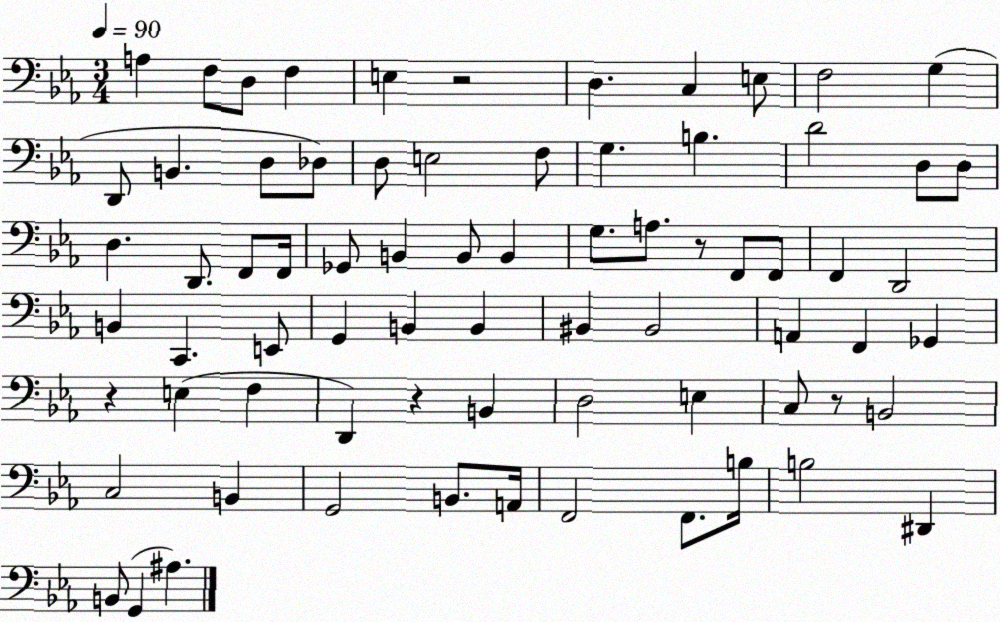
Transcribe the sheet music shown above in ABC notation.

X:1
T:
M:3/4
L:1/8
Q:1/4=90
K:Eb clef=bass
=A,2 F, D, F,2 | =E,2 z4 | D,3 C,2 =E, | F,4 (G,2 |
D,, =B,,3 D, _D,) | D, =E,4 F, | G,3 =B,3 | D4 D, D, |
D,3 D,,3/2 F,, F,,/2 | _G,, =B,,2 =B,, =B,,2 | G,3/2 =A,3/2 z F,, F,, | F,,2 D,,4 |
=B,,2 C,,3 =E,, | G,,2 =B,,2 =B,,2 | ^B,,2 ^B,,4 | =A,,2 F,,2 _G,,2 |
z2 (=E,2 F,2 | D,,2) z2 =B,,2 | D,4 =E,2 | C, z =B,,4 |
C,4 =B,,2 | G,,4 =B,,3/2 =A,,/2 | F,,4 F,,3/2 =B,/2 | =B,4 ^D,,2 |
(=B,, G,,2 ^A,3) |]